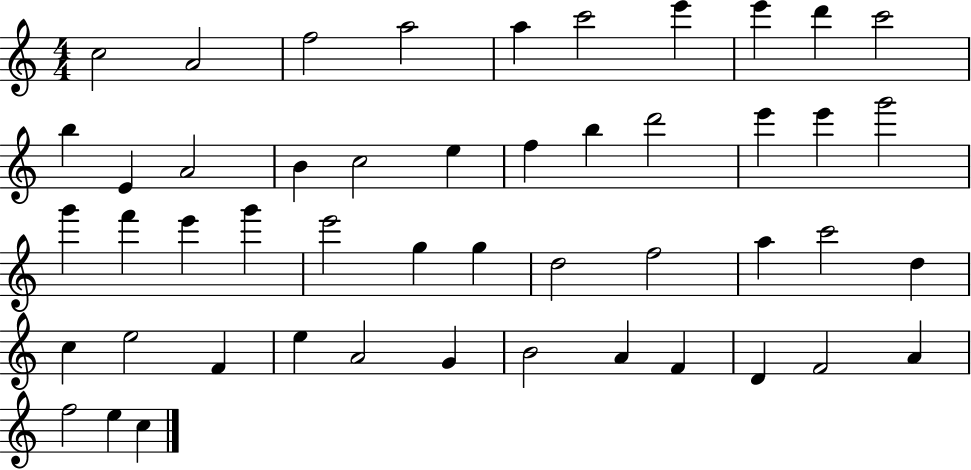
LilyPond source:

{
  \clef treble
  \numericTimeSignature
  \time 4/4
  \key c \major
  c''2 a'2 | f''2 a''2 | a''4 c'''2 e'''4 | e'''4 d'''4 c'''2 | \break b''4 e'4 a'2 | b'4 c''2 e''4 | f''4 b''4 d'''2 | e'''4 e'''4 g'''2 | \break g'''4 f'''4 e'''4 g'''4 | e'''2 g''4 g''4 | d''2 f''2 | a''4 c'''2 d''4 | \break c''4 e''2 f'4 | e''4 a'2 g'4 | b'2 a'4 f'4 | d'4 f'2 a'4 | \break f''2 e''4 c''4 | \bar "|."
}